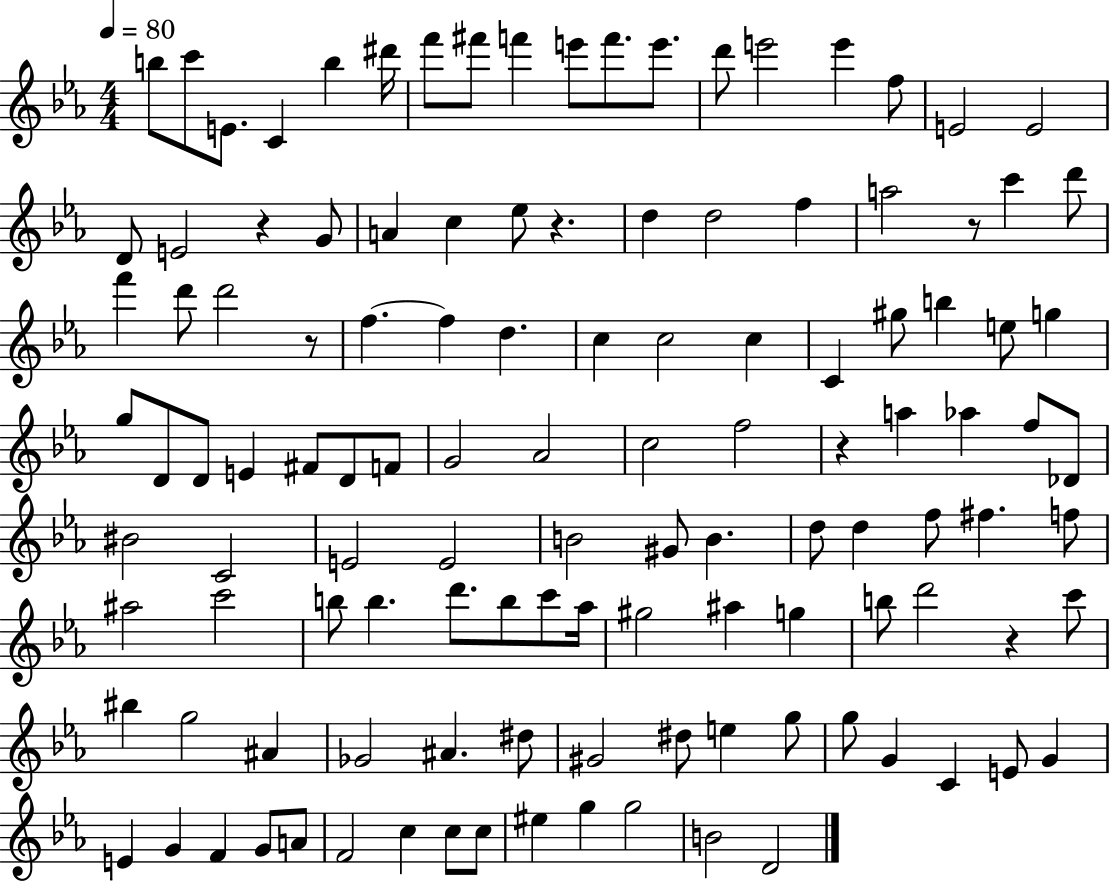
{
  \clef treble
  \numericTimeSignature
  \time 4/4
  \key ees \major
  \tempo 4 = 80
  b''8 c'''8 e'8. c'4 b''4 dis'''16 | f'''8 fis'''8 f'''4 e'''8 f'''8. e'''8. | d'''8 e'''2 e'''4 f''8 | e'2 e'2 | \break d'8 e'2 r4 g'8 | a'4 c''4 ees''8 r4. | d''4 d''2 f''4 | a''2 r8 c'''4 d'''8 | \break f'''4 d'''8 d'''2 r8 | f''4.~ f''4 d''4. | c''4 c''2 c''4 | c'4 gis''8 b''4 e''8 g''4 | \break g''8 d'8 d'8 e'4 fis'8 d'8 f'8 | g'2 aes'2 | c''2 f''2 | r4 a''4 aes''4 f''8 des'8 | \break bis'2 c'2 | e'2 e'2 | b'2 gis'8 b'4. | d''8 d''4 f''8 fis''4. f''8 | \break ais''2 c'''2 | b''8 b''4. d'''8. b''8 c'''8 aes''16 | gis''2 ais''4 g''4 | b''8 d'''2 r4 c'''8 | \break bis''4 g''2 ais'4 | ges'2 ais'4. dis''8 | gis'2 dis''8 e''4 g''8 | g''8 g'4 c'4 e'8 g'4 | \break e'4 g'4 f'4 g'8 a'8 | f'2 c''4 c''8 c''8 | eis''4 g''4 g''2 | b'2 d'2 | \break \bar "|."
}